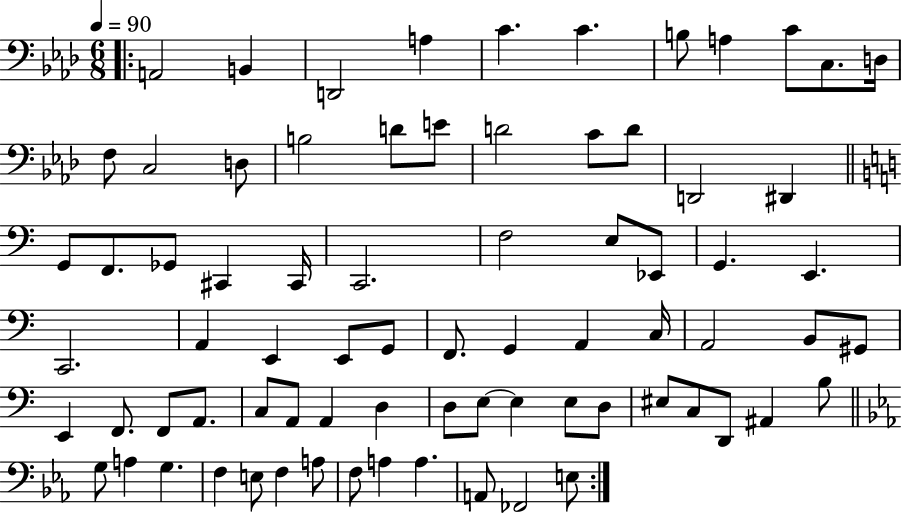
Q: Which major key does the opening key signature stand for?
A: Ab major